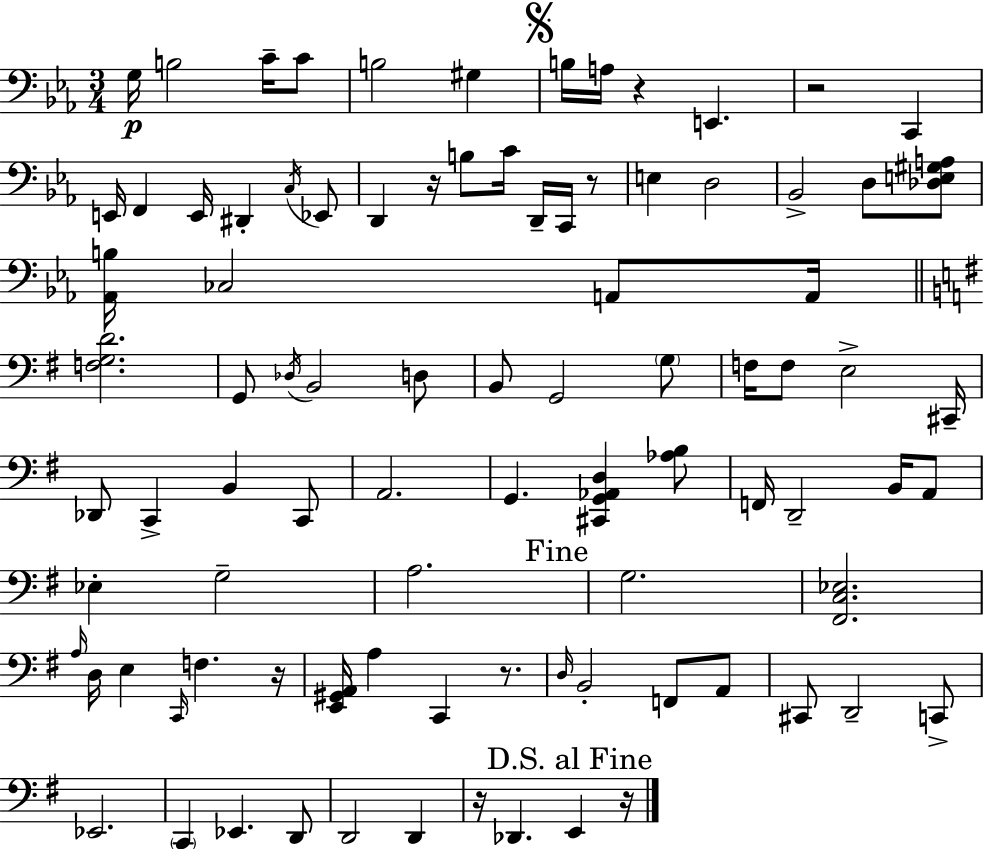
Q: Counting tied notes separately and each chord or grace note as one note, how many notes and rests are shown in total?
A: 90